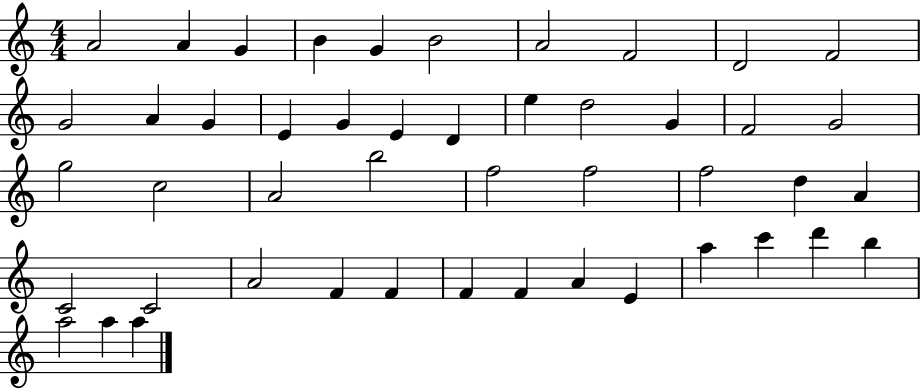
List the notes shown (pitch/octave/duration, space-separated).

A4/h A4/q G4/q B4/q G4/q B4/h A4/h F4/h D4/h F4/h G4/h A4/q G4/q E4/q G4/q E4/q D4/q E5/q D5/h G4/q F4/h G4/h G5/h C5/h A4/h B5/h F5/h F5/h F5/h D5/q A4/q C4/h C4/h A4/h F4/q F4/q F4/q F4/q A4/q E4/q A5/q C6/q D6/q B5/q A5/h A5/q A5/q